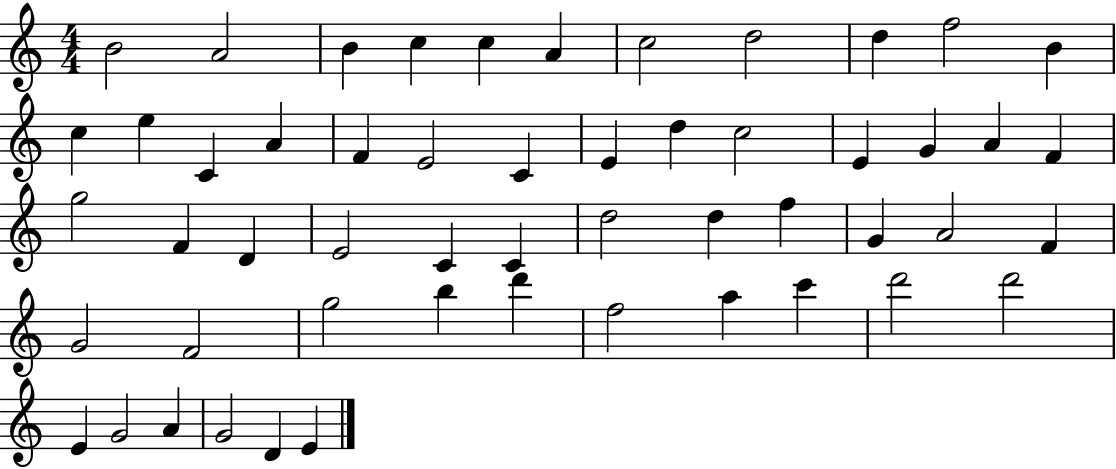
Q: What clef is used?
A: treble